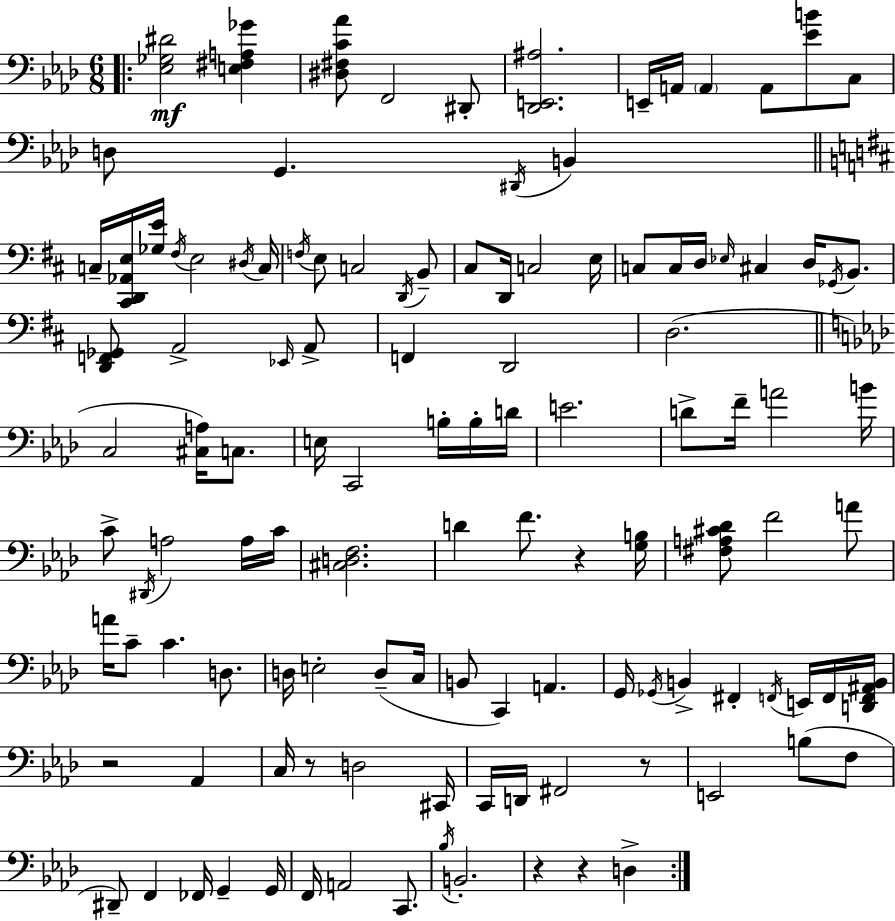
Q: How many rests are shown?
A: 6